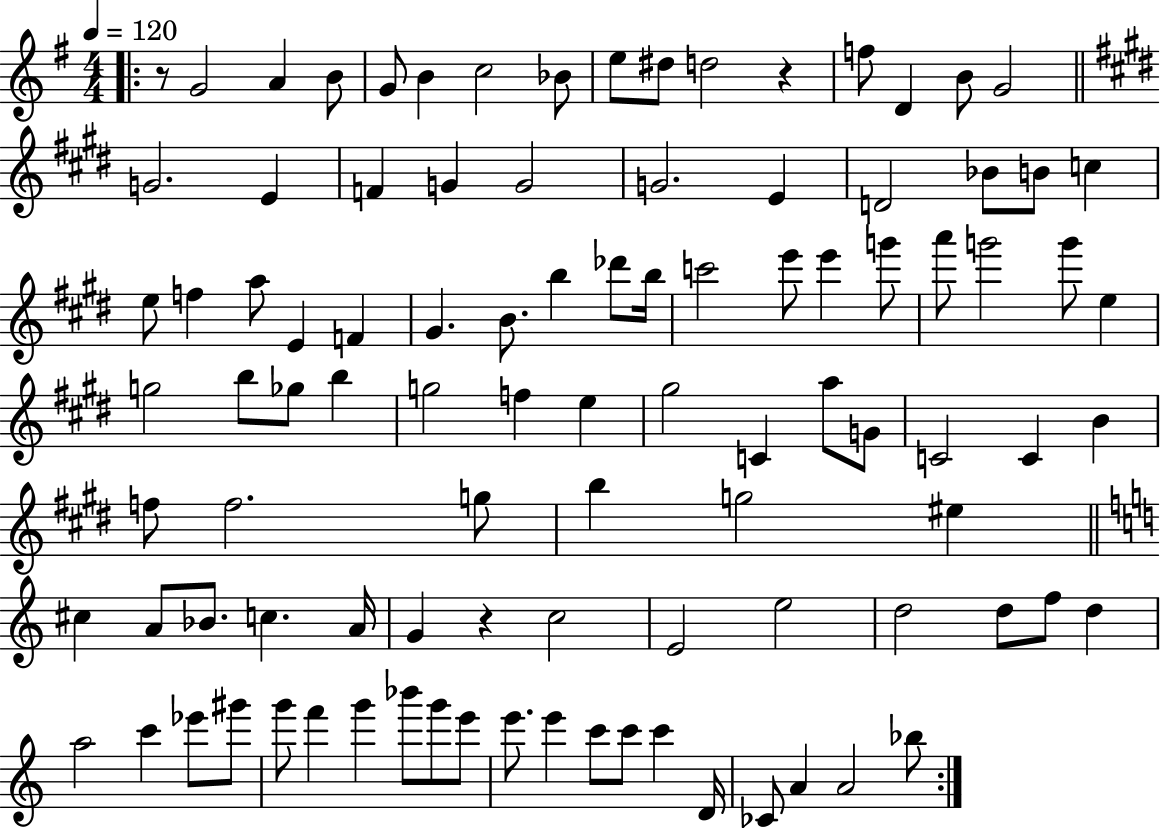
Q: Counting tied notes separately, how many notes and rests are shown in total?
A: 99